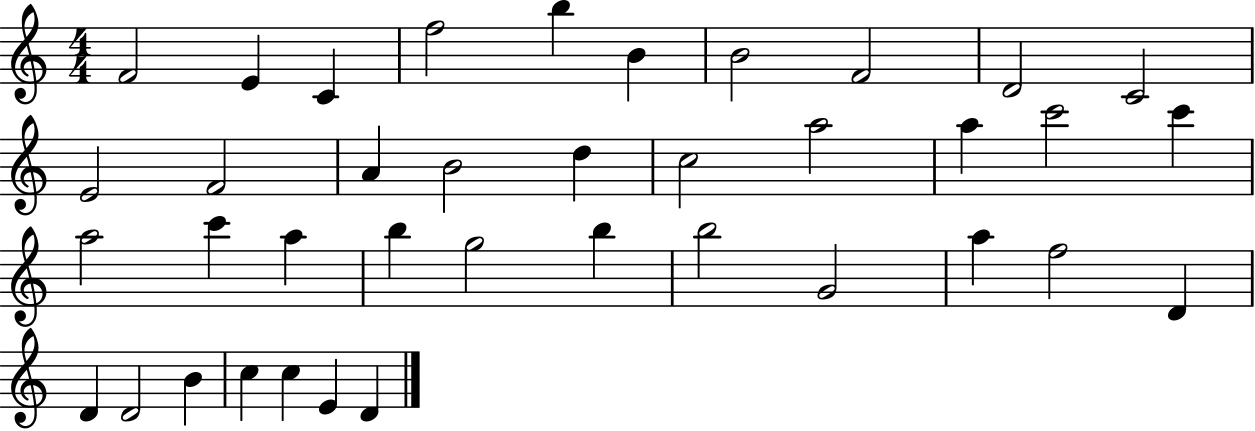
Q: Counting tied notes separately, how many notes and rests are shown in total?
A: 38